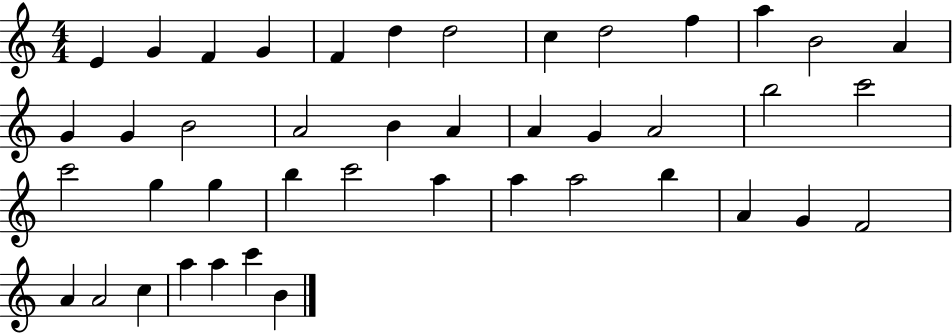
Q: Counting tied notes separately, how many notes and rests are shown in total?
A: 43